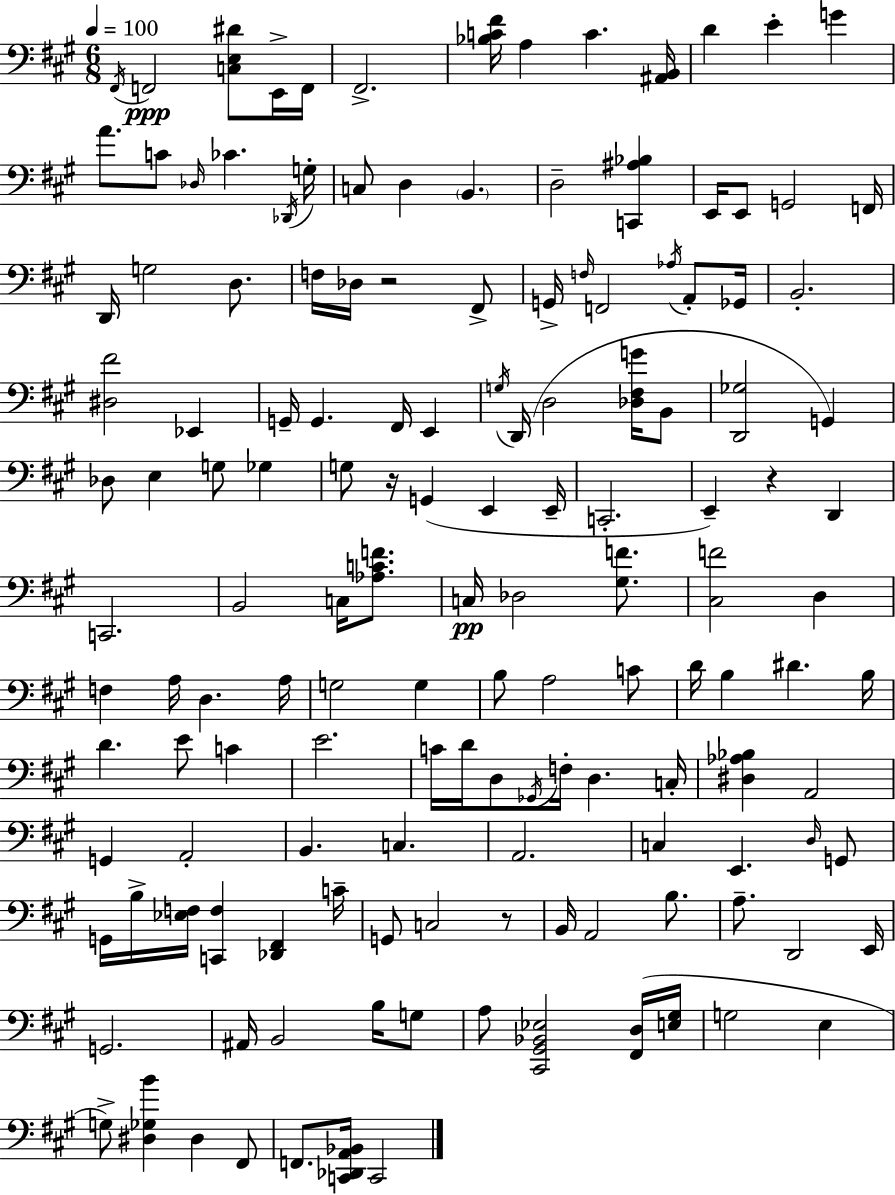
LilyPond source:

{
  \clef bass
  \numericTimeSignature
  \time 6/8
  \key a \major
  \tempo 4 = 100
  \acciaccatura { fis,16 }\ppp f,2 <c e dis'>8 e,16-> f,16 | fis,2.-> | <bes c' fis'>16 a4 c'4. <ais, b,>16 | d'4 e'4-. g'4 | \break a'8. c'8 \grace { des16 } ces'4. \acciaccatura { des,16 } g16-. | c8 d4 \parenthesize b,4. | d2-- <c, ais bes>4 | e,16 e,8 g,2 f,16 | \break d,16 g2 d8. | f16 des16 r2 fis,8-> | g,16-> \grace { f16 } f,2 \acciaccatura { aes16 } a,8-. ges,16 | b,2.-. | \break <dis fis'>2 ees,4 | g,16-- g,4. fis,16 e,4 | \acciaccatura { g16 } d,16( d2 <des fis g'>16 b,8 | <d, ges>2 g,4) | \break des8 e4 g8 ges4 | g8 r16 g,4( e,4 e,16-- | c,2.-. | e,4--) r4 d,4 | \break c,2. | b,2 c16 <aes c' f'>8. | c16\pp des2 <gis f'>8. | <cis f'>2 d4 | \break f4 a16 d4. a16 | g2 g4 | b8 a2 c'8 | d'16 b4 dis'4. b16 | \break d'4. e'8 c'4 | e'2. | c'16 d'16 d8 \acciaccatura { ges,16 } f16-. d4. c16-. | <dis aes bes>4 a,2 | \break g,4 a,2-. | b,4. c4. | a,2. | c4 e,4. \grace { d16 } g,8 | \break g,16 b16-> <ees f>16 <c, f>4 <des, fis,>4 c'16-- | g,8 c2 r8 | b,16 a,2 b8. | a8.-- d,2 e,16 | \break g,2. | ais,16 b,2 b16 g8 | a8 <cis, gis, bes, ees>2 <fis, d>16( <e gis>16 | g2 e4 | \break g8->) <dis ges b'>4 dis4 fis,8 | f,8. <c, des, a, bes,>16 c,2 | \bar "|."
}